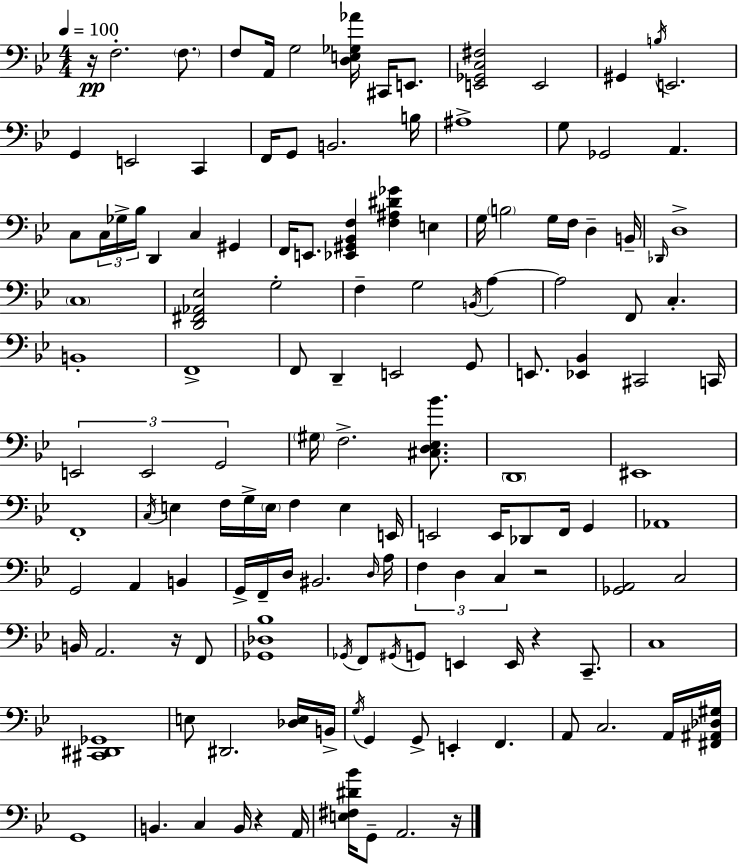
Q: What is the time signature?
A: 4/4